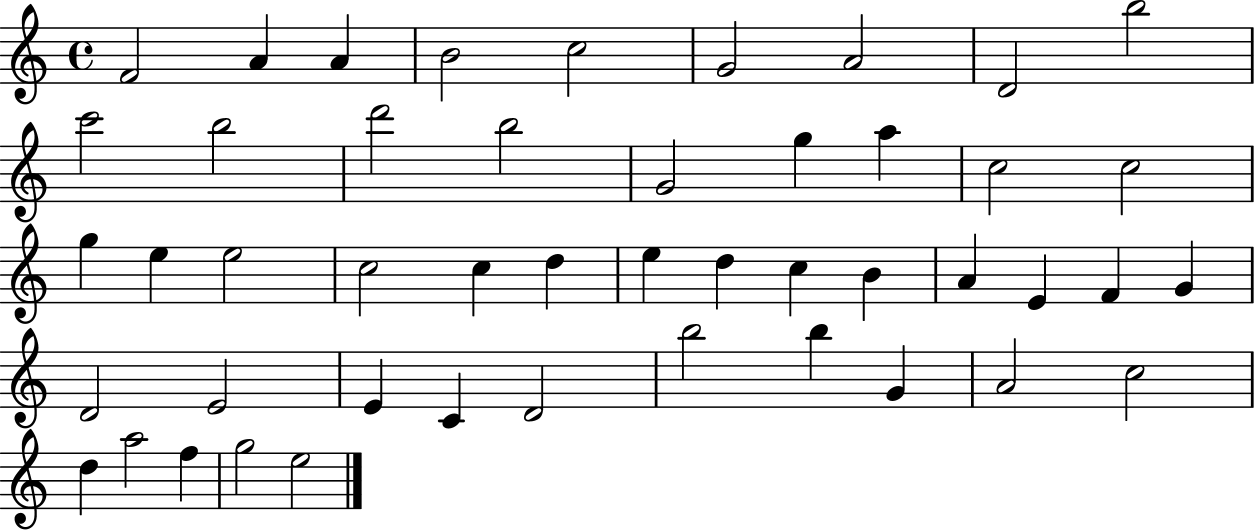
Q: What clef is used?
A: treble